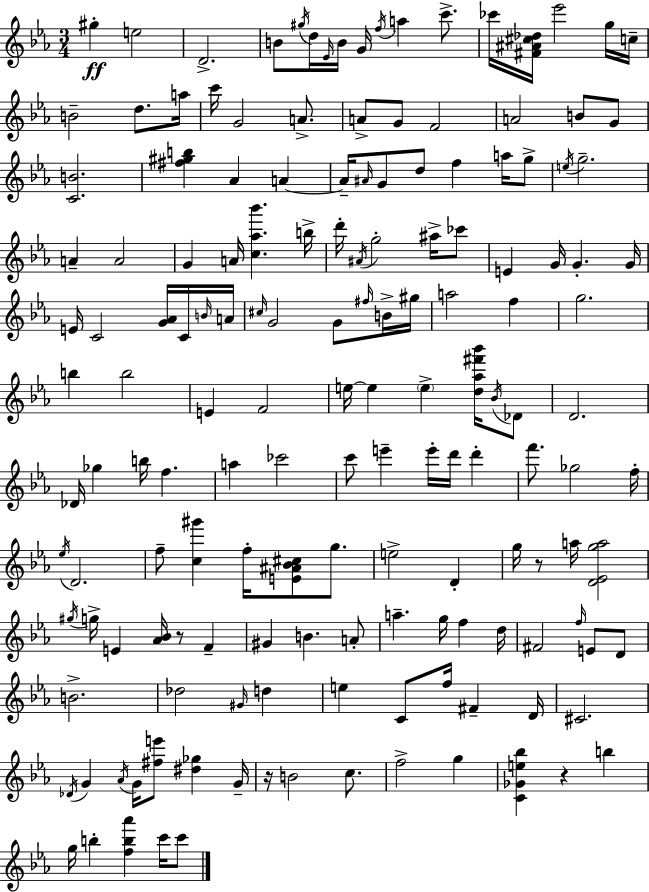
{
  \clef treble
  \numericTimeSignature
  \time 3/4
  \key ees \major
  gis''4-.\ff e''2 | d'2.-> | b'8 \acciaccatura { gis''16 } d''16 \grace { ees'16 } b'16 g'16 \acciaccatura { f''16 } a''4 c'''8.-> | ces'''16 <fis' ais' cis'' des''>16 ees'''2 g''16 c''16-- | \break b'2-- d''8. a''16 | c'''16 g'2 a'8.-> | a'8-> g'8 f'2 | a'2 b'8 g'8 | \break <c' b'>2. | <fis'' gis'' b''>4 aes'4 a'4~ | a'16-- \grace { ais'16 } g'8 d''8 f''4 a''16 g''8-> | \acciaccatura { e''16 } g''2.-- | \break a'4-- a'2 | g'4 a'16 <c'' aes'' bes'''>4. b''16-> | d'''16-. \acciaccatura { ais'16 } g''2-. ais''16-> ces'''8 | e'4 g'16 g'4.-. g'16 | \break e'16 c'2 <g' aes'>16 c'16 \grace { b'16 } a'16 | \grace { cis''16 } g'2 g'8 \grace { fis''16 } b'16-> gis''16 | a''2 f''4 | g''2. | \break b''4 b''2 | e'4 f'2 | e''16~ e''4 \parenthesize e''4-> <d'' aes'' fis''' bes'''>16 \acciaccatura { bes'16 } des'8 | d'2. | \break des'16 ges''4 b''16 f''4. | a''4 ces'''2 | c'''8 e'''4-- e'''16-. d'''16 d'''4-. | f'''8. ges''2 f''16-. | \break \acciaccatura { ees''16 } d'2. | f''8-- <c'' gis'''>4 f''16-. <e' ais' bes' cis''>8 g''8. | e''2-> d'4-. | g''16 r8 a''16 <d' ees' g'' a''>2 | \break \acciaccatura { gis''16 } g''16-> e'4 <aes' bes'>16 r8 f'4-- | gis'4 b'4. a'8-. | a''4.-- g''16 f''4 d''16 | fis'2 \grace { f''16 } e'8 d'8 | \break b'2.-> | des''2 \grace { gis'16 } d''4 | e''4 c'8 f''16 fis'4-- d'16 | cis'2. | \break \acciaccatura { des'16 } g'4 \acciaccatura { aes'16 } g'16 <fis'' e'''>8 <dis'' ges''>4 g'16-- | r16 b'2 c''8. | f''2-> g''4 | <c' ges' e'' bes''>4 r4 b''4 | \break g''16 b''4-. <f'' b'' aes'''>4 c'''16 c'''8 | \bar "|."
}